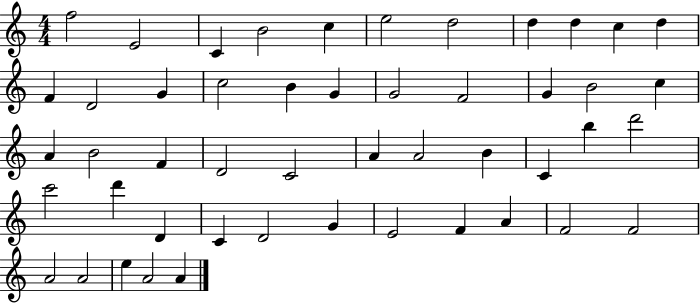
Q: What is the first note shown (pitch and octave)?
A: F5